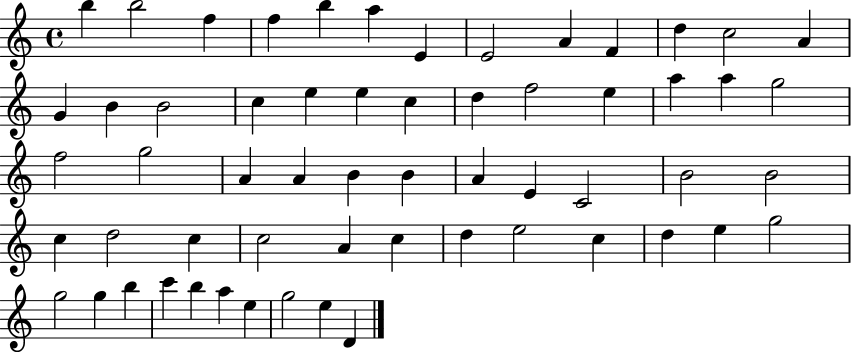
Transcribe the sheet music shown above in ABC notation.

X:1
T:
M:C
L:1/8
K:C
b2 b4 f2 | f2 b2 a2 E2 | E4 A2 F2 | d2 c4 A2 |
G2 B2 B4 | c2 e2 e2 c2 | d2 f4 e2 | a2 a2 g4 |
f4 g4 | A2 A2 B2 B2 | A2 E2 C4 | B4 B4 |
c2 d4 c2 | c4 A2 c2 | d2 e4 c2 | d2 e2 g4 |
g4 g2 b2 | c'2 b2 a2 e2 | g4 e2 D2 |]